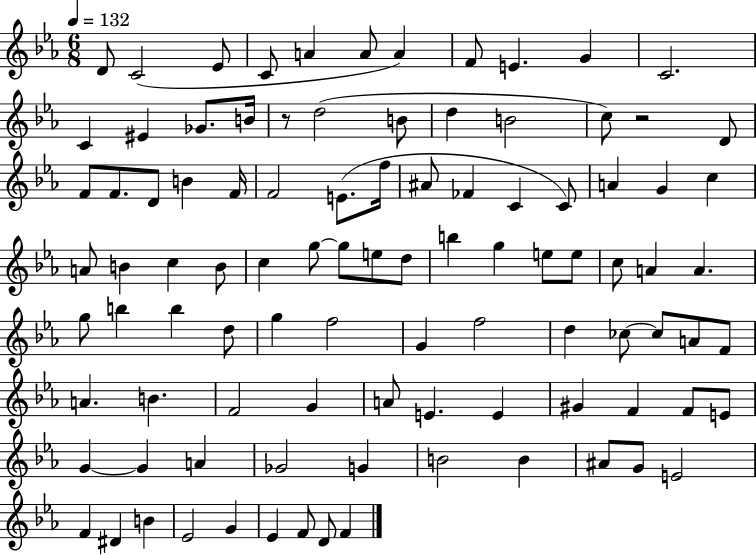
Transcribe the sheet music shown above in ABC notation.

X:1
T:
M:6/8
L:1/8
Q:1/4=132
K:Eb
D (C4 E | C =A2 =A =A2) | F =E3 G2 | C6 |
C2 ^E2 _G3/2 =B/2 | z (d4 =B | d2 =B4 | c) z4 D |
F F3/2 D =B2 F/2 | F4 (=E3/2 f/2 | ^A _F2 C2 C) | =A2 G2 c2 |
=A =B2 c2 =B | c2 g- g =e d | =b2 g2 =e =e | c =A2 =A3 |
g =b2 =b2 d | g2 f4 | G2 f4 | d2 _c- _c =A F |
=A3 =B3 | F4 G2 | =A =E3 =E2 | ^G2 F2 F =E |
G2- G2 =A2 | _G4 =G2 | =B4 =B2 | ^A G =E4 |
F2 ^D2 =B2 | E4 G2 | E2 F D F2 |]